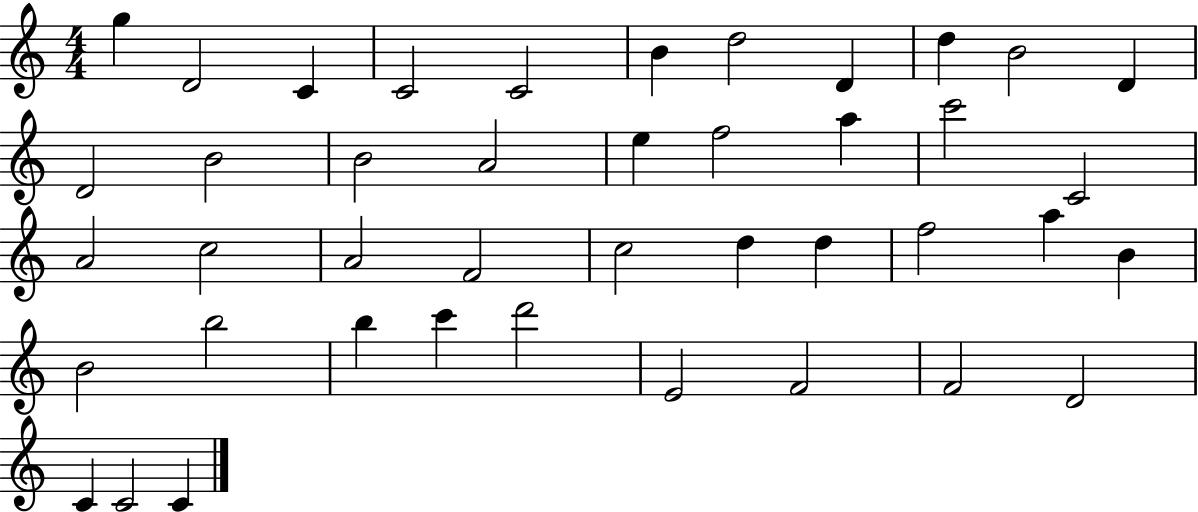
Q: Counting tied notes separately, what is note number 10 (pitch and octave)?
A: B4